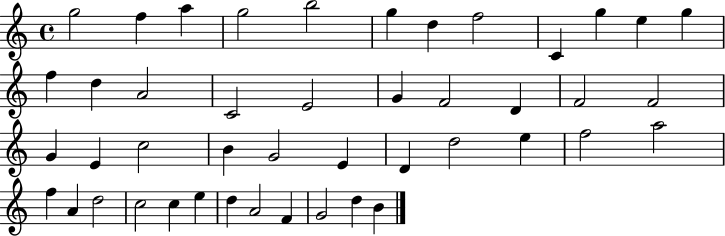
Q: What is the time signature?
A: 4/4